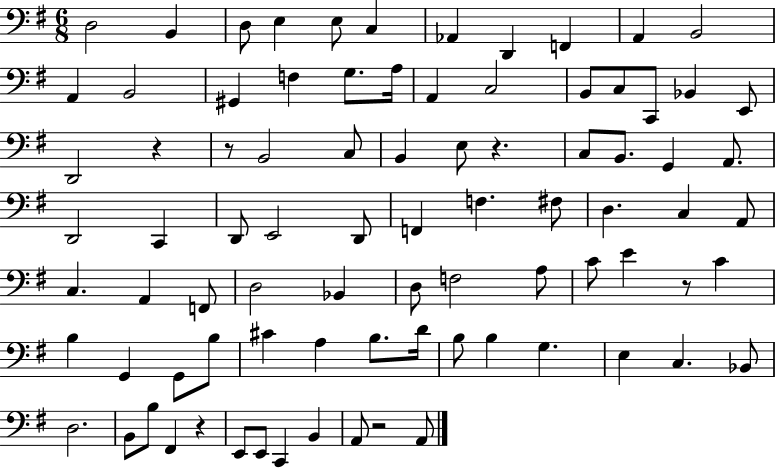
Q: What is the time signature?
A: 6/8